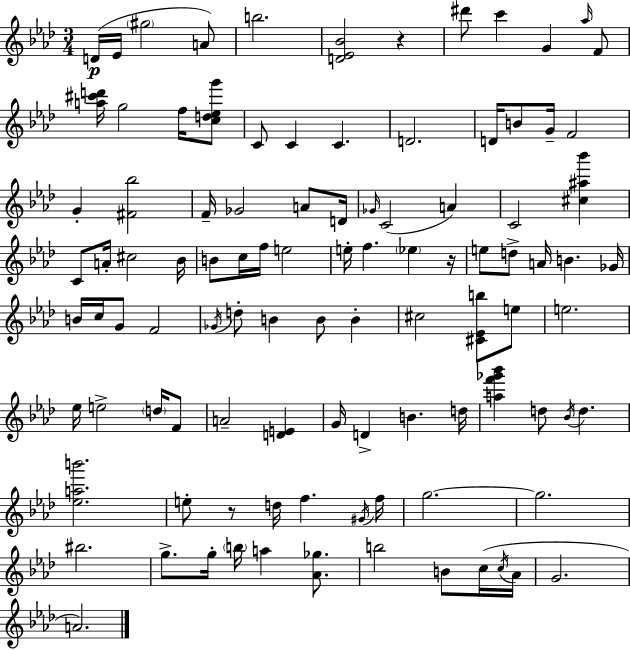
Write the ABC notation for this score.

X:1
T:
M:3/4
L:1/8
K:Ab
(!p!=D/2 E/2 ^g4 =A) | =b6 | [=DEB]4 z2 | ^d' c'2 G2 {a/2} F |
[=a^c'=d']/2 g4 f/2 [=c=deg'] | C C2 C3 | =D6 | =D/2 =B !tenuto!G/2 F4 |
.G2 [^Fb]4 | !tenuto!F/2 _G4 =A =D/2 | {_G/2} (C4 =A2) | C4 [^c^ab']2 |
C .=A/2 ^c4 B/2 | =B c/2 f/2 =e4 | .=e/2 f3 _e2 z/2 | =e !accent!=d =A/2 =B3 _G/2 |
=B/2 c/2 G F4 | {/_G/2} .=d =B2 =B .=B2 | ^c4 [^CE=b] =e | =e6 |
e/2 !accent!=e4 =d/2 F | !tenuto!=A4 [=D=E]2 | G/2 !accent!=D2 =B3 =d/2 | [=af'_g'b']2 =d {/B/2} =d3 |
[e=a=b']6 | .=e z =d/2 f3 {/^G/2} f/2 | g6- | g6 |
^b6 | !accent!g3/2 .g/2 =b/2 =a2 [_A_g]3/2 | =b4 =B (c/2 {/c/2} A/2 | G6 |
=A6) |]